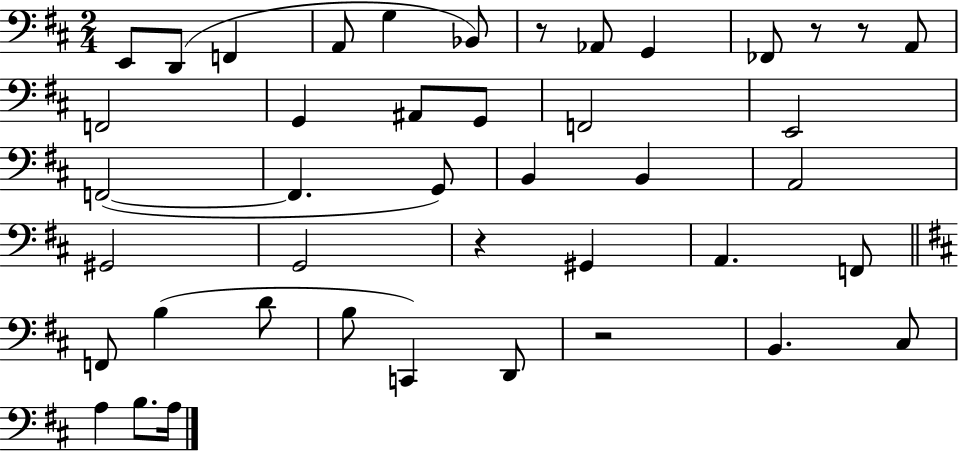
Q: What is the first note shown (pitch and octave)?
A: E2